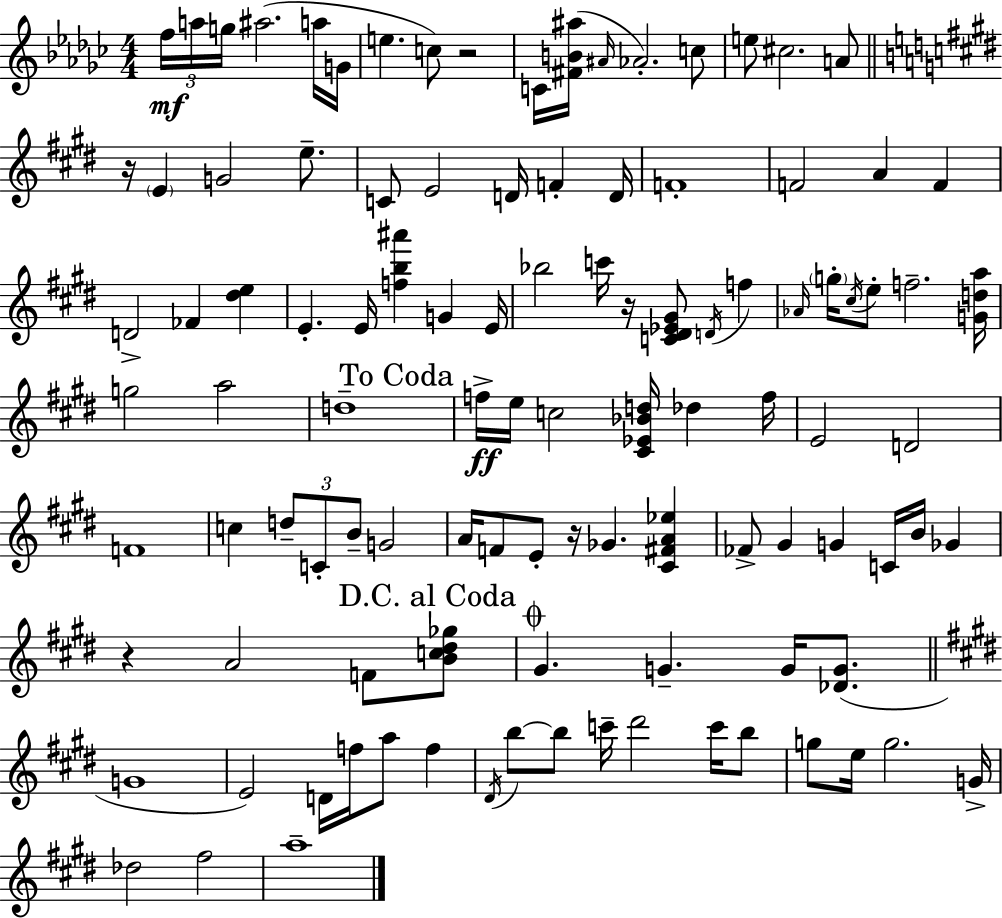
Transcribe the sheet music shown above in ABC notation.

X:1
T:
M:4/4
L:1/8
K:Ebm
(3!mf!f/2 =a/2 =g/2 (^a6 =a/2 =G/2 | =e3 =c) z4 | =C/2 ([^F=B^a]/2 {^A/2} ._A6) =c | =e ^c6 =A ||
K:E
z/2 E2 =G4 !tenuto!e3/2 | =C E4 =D/2 .=F2 =D/2 | .=F8 | =F4 A2 =F2 |
!accent!=D4 _F2 [^de]2 | .E3 E/2 [=fb^a']2 =G2 E/2 | _b4 =c'/2 z/2 [=CD_EG] {/=D/2} =f2 | {_A/2} .=g/2 {/c/2} .e !tenuto!=f6 [=G=d=a]/2 |
=g4 a4 | !tenuto!=d8 "^To Coda"| !ff!!accent!=f/2 e/2 =c4 [^C_E_B=d]/2 _d2 =f/2 | E4 =D4 |
=F8 | =c2 (3!tenuto!=d .=C !tenuto!B =G4 | A/2 =F .E z/2 _G3 [C^FA_e]2 | !accent!_F G2 =G2 =C/2 B/2 _G2 |
z2 A4 =F [B=cd_g] "^D.C. al Coda"| !coda!G3 !tenuto!=G3 =G/2 ([_D=G]3/2 ||
K:E
=G8 | E4) =D/2 =f/2 a =f2 | {/D/2} b- b !tenuto!=c'/2 d'4 =c'/2 b | =g e/2 =g6 !accent!=G/2 |
_d4 f4 | !tenuto!a8 |]